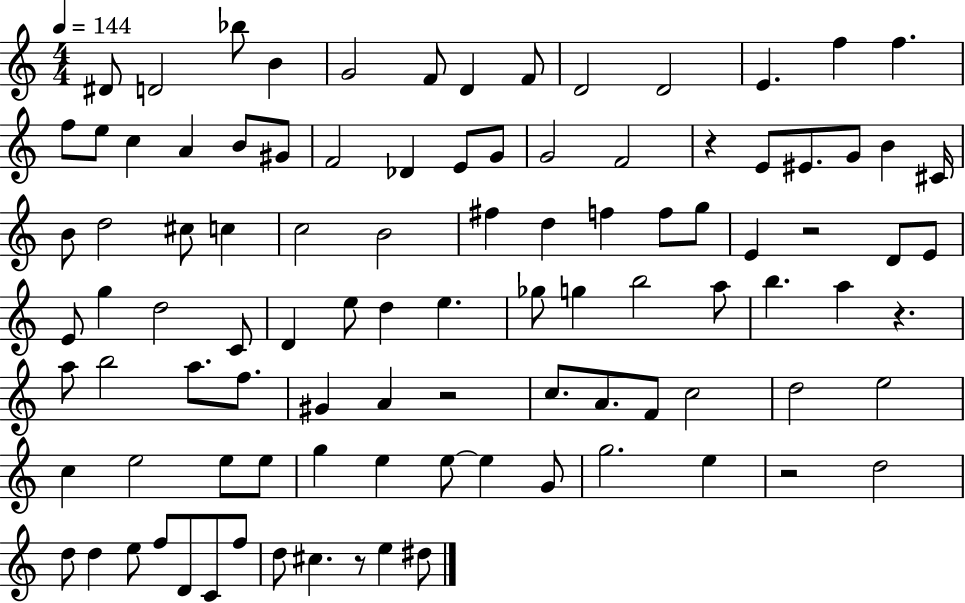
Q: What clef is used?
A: treble